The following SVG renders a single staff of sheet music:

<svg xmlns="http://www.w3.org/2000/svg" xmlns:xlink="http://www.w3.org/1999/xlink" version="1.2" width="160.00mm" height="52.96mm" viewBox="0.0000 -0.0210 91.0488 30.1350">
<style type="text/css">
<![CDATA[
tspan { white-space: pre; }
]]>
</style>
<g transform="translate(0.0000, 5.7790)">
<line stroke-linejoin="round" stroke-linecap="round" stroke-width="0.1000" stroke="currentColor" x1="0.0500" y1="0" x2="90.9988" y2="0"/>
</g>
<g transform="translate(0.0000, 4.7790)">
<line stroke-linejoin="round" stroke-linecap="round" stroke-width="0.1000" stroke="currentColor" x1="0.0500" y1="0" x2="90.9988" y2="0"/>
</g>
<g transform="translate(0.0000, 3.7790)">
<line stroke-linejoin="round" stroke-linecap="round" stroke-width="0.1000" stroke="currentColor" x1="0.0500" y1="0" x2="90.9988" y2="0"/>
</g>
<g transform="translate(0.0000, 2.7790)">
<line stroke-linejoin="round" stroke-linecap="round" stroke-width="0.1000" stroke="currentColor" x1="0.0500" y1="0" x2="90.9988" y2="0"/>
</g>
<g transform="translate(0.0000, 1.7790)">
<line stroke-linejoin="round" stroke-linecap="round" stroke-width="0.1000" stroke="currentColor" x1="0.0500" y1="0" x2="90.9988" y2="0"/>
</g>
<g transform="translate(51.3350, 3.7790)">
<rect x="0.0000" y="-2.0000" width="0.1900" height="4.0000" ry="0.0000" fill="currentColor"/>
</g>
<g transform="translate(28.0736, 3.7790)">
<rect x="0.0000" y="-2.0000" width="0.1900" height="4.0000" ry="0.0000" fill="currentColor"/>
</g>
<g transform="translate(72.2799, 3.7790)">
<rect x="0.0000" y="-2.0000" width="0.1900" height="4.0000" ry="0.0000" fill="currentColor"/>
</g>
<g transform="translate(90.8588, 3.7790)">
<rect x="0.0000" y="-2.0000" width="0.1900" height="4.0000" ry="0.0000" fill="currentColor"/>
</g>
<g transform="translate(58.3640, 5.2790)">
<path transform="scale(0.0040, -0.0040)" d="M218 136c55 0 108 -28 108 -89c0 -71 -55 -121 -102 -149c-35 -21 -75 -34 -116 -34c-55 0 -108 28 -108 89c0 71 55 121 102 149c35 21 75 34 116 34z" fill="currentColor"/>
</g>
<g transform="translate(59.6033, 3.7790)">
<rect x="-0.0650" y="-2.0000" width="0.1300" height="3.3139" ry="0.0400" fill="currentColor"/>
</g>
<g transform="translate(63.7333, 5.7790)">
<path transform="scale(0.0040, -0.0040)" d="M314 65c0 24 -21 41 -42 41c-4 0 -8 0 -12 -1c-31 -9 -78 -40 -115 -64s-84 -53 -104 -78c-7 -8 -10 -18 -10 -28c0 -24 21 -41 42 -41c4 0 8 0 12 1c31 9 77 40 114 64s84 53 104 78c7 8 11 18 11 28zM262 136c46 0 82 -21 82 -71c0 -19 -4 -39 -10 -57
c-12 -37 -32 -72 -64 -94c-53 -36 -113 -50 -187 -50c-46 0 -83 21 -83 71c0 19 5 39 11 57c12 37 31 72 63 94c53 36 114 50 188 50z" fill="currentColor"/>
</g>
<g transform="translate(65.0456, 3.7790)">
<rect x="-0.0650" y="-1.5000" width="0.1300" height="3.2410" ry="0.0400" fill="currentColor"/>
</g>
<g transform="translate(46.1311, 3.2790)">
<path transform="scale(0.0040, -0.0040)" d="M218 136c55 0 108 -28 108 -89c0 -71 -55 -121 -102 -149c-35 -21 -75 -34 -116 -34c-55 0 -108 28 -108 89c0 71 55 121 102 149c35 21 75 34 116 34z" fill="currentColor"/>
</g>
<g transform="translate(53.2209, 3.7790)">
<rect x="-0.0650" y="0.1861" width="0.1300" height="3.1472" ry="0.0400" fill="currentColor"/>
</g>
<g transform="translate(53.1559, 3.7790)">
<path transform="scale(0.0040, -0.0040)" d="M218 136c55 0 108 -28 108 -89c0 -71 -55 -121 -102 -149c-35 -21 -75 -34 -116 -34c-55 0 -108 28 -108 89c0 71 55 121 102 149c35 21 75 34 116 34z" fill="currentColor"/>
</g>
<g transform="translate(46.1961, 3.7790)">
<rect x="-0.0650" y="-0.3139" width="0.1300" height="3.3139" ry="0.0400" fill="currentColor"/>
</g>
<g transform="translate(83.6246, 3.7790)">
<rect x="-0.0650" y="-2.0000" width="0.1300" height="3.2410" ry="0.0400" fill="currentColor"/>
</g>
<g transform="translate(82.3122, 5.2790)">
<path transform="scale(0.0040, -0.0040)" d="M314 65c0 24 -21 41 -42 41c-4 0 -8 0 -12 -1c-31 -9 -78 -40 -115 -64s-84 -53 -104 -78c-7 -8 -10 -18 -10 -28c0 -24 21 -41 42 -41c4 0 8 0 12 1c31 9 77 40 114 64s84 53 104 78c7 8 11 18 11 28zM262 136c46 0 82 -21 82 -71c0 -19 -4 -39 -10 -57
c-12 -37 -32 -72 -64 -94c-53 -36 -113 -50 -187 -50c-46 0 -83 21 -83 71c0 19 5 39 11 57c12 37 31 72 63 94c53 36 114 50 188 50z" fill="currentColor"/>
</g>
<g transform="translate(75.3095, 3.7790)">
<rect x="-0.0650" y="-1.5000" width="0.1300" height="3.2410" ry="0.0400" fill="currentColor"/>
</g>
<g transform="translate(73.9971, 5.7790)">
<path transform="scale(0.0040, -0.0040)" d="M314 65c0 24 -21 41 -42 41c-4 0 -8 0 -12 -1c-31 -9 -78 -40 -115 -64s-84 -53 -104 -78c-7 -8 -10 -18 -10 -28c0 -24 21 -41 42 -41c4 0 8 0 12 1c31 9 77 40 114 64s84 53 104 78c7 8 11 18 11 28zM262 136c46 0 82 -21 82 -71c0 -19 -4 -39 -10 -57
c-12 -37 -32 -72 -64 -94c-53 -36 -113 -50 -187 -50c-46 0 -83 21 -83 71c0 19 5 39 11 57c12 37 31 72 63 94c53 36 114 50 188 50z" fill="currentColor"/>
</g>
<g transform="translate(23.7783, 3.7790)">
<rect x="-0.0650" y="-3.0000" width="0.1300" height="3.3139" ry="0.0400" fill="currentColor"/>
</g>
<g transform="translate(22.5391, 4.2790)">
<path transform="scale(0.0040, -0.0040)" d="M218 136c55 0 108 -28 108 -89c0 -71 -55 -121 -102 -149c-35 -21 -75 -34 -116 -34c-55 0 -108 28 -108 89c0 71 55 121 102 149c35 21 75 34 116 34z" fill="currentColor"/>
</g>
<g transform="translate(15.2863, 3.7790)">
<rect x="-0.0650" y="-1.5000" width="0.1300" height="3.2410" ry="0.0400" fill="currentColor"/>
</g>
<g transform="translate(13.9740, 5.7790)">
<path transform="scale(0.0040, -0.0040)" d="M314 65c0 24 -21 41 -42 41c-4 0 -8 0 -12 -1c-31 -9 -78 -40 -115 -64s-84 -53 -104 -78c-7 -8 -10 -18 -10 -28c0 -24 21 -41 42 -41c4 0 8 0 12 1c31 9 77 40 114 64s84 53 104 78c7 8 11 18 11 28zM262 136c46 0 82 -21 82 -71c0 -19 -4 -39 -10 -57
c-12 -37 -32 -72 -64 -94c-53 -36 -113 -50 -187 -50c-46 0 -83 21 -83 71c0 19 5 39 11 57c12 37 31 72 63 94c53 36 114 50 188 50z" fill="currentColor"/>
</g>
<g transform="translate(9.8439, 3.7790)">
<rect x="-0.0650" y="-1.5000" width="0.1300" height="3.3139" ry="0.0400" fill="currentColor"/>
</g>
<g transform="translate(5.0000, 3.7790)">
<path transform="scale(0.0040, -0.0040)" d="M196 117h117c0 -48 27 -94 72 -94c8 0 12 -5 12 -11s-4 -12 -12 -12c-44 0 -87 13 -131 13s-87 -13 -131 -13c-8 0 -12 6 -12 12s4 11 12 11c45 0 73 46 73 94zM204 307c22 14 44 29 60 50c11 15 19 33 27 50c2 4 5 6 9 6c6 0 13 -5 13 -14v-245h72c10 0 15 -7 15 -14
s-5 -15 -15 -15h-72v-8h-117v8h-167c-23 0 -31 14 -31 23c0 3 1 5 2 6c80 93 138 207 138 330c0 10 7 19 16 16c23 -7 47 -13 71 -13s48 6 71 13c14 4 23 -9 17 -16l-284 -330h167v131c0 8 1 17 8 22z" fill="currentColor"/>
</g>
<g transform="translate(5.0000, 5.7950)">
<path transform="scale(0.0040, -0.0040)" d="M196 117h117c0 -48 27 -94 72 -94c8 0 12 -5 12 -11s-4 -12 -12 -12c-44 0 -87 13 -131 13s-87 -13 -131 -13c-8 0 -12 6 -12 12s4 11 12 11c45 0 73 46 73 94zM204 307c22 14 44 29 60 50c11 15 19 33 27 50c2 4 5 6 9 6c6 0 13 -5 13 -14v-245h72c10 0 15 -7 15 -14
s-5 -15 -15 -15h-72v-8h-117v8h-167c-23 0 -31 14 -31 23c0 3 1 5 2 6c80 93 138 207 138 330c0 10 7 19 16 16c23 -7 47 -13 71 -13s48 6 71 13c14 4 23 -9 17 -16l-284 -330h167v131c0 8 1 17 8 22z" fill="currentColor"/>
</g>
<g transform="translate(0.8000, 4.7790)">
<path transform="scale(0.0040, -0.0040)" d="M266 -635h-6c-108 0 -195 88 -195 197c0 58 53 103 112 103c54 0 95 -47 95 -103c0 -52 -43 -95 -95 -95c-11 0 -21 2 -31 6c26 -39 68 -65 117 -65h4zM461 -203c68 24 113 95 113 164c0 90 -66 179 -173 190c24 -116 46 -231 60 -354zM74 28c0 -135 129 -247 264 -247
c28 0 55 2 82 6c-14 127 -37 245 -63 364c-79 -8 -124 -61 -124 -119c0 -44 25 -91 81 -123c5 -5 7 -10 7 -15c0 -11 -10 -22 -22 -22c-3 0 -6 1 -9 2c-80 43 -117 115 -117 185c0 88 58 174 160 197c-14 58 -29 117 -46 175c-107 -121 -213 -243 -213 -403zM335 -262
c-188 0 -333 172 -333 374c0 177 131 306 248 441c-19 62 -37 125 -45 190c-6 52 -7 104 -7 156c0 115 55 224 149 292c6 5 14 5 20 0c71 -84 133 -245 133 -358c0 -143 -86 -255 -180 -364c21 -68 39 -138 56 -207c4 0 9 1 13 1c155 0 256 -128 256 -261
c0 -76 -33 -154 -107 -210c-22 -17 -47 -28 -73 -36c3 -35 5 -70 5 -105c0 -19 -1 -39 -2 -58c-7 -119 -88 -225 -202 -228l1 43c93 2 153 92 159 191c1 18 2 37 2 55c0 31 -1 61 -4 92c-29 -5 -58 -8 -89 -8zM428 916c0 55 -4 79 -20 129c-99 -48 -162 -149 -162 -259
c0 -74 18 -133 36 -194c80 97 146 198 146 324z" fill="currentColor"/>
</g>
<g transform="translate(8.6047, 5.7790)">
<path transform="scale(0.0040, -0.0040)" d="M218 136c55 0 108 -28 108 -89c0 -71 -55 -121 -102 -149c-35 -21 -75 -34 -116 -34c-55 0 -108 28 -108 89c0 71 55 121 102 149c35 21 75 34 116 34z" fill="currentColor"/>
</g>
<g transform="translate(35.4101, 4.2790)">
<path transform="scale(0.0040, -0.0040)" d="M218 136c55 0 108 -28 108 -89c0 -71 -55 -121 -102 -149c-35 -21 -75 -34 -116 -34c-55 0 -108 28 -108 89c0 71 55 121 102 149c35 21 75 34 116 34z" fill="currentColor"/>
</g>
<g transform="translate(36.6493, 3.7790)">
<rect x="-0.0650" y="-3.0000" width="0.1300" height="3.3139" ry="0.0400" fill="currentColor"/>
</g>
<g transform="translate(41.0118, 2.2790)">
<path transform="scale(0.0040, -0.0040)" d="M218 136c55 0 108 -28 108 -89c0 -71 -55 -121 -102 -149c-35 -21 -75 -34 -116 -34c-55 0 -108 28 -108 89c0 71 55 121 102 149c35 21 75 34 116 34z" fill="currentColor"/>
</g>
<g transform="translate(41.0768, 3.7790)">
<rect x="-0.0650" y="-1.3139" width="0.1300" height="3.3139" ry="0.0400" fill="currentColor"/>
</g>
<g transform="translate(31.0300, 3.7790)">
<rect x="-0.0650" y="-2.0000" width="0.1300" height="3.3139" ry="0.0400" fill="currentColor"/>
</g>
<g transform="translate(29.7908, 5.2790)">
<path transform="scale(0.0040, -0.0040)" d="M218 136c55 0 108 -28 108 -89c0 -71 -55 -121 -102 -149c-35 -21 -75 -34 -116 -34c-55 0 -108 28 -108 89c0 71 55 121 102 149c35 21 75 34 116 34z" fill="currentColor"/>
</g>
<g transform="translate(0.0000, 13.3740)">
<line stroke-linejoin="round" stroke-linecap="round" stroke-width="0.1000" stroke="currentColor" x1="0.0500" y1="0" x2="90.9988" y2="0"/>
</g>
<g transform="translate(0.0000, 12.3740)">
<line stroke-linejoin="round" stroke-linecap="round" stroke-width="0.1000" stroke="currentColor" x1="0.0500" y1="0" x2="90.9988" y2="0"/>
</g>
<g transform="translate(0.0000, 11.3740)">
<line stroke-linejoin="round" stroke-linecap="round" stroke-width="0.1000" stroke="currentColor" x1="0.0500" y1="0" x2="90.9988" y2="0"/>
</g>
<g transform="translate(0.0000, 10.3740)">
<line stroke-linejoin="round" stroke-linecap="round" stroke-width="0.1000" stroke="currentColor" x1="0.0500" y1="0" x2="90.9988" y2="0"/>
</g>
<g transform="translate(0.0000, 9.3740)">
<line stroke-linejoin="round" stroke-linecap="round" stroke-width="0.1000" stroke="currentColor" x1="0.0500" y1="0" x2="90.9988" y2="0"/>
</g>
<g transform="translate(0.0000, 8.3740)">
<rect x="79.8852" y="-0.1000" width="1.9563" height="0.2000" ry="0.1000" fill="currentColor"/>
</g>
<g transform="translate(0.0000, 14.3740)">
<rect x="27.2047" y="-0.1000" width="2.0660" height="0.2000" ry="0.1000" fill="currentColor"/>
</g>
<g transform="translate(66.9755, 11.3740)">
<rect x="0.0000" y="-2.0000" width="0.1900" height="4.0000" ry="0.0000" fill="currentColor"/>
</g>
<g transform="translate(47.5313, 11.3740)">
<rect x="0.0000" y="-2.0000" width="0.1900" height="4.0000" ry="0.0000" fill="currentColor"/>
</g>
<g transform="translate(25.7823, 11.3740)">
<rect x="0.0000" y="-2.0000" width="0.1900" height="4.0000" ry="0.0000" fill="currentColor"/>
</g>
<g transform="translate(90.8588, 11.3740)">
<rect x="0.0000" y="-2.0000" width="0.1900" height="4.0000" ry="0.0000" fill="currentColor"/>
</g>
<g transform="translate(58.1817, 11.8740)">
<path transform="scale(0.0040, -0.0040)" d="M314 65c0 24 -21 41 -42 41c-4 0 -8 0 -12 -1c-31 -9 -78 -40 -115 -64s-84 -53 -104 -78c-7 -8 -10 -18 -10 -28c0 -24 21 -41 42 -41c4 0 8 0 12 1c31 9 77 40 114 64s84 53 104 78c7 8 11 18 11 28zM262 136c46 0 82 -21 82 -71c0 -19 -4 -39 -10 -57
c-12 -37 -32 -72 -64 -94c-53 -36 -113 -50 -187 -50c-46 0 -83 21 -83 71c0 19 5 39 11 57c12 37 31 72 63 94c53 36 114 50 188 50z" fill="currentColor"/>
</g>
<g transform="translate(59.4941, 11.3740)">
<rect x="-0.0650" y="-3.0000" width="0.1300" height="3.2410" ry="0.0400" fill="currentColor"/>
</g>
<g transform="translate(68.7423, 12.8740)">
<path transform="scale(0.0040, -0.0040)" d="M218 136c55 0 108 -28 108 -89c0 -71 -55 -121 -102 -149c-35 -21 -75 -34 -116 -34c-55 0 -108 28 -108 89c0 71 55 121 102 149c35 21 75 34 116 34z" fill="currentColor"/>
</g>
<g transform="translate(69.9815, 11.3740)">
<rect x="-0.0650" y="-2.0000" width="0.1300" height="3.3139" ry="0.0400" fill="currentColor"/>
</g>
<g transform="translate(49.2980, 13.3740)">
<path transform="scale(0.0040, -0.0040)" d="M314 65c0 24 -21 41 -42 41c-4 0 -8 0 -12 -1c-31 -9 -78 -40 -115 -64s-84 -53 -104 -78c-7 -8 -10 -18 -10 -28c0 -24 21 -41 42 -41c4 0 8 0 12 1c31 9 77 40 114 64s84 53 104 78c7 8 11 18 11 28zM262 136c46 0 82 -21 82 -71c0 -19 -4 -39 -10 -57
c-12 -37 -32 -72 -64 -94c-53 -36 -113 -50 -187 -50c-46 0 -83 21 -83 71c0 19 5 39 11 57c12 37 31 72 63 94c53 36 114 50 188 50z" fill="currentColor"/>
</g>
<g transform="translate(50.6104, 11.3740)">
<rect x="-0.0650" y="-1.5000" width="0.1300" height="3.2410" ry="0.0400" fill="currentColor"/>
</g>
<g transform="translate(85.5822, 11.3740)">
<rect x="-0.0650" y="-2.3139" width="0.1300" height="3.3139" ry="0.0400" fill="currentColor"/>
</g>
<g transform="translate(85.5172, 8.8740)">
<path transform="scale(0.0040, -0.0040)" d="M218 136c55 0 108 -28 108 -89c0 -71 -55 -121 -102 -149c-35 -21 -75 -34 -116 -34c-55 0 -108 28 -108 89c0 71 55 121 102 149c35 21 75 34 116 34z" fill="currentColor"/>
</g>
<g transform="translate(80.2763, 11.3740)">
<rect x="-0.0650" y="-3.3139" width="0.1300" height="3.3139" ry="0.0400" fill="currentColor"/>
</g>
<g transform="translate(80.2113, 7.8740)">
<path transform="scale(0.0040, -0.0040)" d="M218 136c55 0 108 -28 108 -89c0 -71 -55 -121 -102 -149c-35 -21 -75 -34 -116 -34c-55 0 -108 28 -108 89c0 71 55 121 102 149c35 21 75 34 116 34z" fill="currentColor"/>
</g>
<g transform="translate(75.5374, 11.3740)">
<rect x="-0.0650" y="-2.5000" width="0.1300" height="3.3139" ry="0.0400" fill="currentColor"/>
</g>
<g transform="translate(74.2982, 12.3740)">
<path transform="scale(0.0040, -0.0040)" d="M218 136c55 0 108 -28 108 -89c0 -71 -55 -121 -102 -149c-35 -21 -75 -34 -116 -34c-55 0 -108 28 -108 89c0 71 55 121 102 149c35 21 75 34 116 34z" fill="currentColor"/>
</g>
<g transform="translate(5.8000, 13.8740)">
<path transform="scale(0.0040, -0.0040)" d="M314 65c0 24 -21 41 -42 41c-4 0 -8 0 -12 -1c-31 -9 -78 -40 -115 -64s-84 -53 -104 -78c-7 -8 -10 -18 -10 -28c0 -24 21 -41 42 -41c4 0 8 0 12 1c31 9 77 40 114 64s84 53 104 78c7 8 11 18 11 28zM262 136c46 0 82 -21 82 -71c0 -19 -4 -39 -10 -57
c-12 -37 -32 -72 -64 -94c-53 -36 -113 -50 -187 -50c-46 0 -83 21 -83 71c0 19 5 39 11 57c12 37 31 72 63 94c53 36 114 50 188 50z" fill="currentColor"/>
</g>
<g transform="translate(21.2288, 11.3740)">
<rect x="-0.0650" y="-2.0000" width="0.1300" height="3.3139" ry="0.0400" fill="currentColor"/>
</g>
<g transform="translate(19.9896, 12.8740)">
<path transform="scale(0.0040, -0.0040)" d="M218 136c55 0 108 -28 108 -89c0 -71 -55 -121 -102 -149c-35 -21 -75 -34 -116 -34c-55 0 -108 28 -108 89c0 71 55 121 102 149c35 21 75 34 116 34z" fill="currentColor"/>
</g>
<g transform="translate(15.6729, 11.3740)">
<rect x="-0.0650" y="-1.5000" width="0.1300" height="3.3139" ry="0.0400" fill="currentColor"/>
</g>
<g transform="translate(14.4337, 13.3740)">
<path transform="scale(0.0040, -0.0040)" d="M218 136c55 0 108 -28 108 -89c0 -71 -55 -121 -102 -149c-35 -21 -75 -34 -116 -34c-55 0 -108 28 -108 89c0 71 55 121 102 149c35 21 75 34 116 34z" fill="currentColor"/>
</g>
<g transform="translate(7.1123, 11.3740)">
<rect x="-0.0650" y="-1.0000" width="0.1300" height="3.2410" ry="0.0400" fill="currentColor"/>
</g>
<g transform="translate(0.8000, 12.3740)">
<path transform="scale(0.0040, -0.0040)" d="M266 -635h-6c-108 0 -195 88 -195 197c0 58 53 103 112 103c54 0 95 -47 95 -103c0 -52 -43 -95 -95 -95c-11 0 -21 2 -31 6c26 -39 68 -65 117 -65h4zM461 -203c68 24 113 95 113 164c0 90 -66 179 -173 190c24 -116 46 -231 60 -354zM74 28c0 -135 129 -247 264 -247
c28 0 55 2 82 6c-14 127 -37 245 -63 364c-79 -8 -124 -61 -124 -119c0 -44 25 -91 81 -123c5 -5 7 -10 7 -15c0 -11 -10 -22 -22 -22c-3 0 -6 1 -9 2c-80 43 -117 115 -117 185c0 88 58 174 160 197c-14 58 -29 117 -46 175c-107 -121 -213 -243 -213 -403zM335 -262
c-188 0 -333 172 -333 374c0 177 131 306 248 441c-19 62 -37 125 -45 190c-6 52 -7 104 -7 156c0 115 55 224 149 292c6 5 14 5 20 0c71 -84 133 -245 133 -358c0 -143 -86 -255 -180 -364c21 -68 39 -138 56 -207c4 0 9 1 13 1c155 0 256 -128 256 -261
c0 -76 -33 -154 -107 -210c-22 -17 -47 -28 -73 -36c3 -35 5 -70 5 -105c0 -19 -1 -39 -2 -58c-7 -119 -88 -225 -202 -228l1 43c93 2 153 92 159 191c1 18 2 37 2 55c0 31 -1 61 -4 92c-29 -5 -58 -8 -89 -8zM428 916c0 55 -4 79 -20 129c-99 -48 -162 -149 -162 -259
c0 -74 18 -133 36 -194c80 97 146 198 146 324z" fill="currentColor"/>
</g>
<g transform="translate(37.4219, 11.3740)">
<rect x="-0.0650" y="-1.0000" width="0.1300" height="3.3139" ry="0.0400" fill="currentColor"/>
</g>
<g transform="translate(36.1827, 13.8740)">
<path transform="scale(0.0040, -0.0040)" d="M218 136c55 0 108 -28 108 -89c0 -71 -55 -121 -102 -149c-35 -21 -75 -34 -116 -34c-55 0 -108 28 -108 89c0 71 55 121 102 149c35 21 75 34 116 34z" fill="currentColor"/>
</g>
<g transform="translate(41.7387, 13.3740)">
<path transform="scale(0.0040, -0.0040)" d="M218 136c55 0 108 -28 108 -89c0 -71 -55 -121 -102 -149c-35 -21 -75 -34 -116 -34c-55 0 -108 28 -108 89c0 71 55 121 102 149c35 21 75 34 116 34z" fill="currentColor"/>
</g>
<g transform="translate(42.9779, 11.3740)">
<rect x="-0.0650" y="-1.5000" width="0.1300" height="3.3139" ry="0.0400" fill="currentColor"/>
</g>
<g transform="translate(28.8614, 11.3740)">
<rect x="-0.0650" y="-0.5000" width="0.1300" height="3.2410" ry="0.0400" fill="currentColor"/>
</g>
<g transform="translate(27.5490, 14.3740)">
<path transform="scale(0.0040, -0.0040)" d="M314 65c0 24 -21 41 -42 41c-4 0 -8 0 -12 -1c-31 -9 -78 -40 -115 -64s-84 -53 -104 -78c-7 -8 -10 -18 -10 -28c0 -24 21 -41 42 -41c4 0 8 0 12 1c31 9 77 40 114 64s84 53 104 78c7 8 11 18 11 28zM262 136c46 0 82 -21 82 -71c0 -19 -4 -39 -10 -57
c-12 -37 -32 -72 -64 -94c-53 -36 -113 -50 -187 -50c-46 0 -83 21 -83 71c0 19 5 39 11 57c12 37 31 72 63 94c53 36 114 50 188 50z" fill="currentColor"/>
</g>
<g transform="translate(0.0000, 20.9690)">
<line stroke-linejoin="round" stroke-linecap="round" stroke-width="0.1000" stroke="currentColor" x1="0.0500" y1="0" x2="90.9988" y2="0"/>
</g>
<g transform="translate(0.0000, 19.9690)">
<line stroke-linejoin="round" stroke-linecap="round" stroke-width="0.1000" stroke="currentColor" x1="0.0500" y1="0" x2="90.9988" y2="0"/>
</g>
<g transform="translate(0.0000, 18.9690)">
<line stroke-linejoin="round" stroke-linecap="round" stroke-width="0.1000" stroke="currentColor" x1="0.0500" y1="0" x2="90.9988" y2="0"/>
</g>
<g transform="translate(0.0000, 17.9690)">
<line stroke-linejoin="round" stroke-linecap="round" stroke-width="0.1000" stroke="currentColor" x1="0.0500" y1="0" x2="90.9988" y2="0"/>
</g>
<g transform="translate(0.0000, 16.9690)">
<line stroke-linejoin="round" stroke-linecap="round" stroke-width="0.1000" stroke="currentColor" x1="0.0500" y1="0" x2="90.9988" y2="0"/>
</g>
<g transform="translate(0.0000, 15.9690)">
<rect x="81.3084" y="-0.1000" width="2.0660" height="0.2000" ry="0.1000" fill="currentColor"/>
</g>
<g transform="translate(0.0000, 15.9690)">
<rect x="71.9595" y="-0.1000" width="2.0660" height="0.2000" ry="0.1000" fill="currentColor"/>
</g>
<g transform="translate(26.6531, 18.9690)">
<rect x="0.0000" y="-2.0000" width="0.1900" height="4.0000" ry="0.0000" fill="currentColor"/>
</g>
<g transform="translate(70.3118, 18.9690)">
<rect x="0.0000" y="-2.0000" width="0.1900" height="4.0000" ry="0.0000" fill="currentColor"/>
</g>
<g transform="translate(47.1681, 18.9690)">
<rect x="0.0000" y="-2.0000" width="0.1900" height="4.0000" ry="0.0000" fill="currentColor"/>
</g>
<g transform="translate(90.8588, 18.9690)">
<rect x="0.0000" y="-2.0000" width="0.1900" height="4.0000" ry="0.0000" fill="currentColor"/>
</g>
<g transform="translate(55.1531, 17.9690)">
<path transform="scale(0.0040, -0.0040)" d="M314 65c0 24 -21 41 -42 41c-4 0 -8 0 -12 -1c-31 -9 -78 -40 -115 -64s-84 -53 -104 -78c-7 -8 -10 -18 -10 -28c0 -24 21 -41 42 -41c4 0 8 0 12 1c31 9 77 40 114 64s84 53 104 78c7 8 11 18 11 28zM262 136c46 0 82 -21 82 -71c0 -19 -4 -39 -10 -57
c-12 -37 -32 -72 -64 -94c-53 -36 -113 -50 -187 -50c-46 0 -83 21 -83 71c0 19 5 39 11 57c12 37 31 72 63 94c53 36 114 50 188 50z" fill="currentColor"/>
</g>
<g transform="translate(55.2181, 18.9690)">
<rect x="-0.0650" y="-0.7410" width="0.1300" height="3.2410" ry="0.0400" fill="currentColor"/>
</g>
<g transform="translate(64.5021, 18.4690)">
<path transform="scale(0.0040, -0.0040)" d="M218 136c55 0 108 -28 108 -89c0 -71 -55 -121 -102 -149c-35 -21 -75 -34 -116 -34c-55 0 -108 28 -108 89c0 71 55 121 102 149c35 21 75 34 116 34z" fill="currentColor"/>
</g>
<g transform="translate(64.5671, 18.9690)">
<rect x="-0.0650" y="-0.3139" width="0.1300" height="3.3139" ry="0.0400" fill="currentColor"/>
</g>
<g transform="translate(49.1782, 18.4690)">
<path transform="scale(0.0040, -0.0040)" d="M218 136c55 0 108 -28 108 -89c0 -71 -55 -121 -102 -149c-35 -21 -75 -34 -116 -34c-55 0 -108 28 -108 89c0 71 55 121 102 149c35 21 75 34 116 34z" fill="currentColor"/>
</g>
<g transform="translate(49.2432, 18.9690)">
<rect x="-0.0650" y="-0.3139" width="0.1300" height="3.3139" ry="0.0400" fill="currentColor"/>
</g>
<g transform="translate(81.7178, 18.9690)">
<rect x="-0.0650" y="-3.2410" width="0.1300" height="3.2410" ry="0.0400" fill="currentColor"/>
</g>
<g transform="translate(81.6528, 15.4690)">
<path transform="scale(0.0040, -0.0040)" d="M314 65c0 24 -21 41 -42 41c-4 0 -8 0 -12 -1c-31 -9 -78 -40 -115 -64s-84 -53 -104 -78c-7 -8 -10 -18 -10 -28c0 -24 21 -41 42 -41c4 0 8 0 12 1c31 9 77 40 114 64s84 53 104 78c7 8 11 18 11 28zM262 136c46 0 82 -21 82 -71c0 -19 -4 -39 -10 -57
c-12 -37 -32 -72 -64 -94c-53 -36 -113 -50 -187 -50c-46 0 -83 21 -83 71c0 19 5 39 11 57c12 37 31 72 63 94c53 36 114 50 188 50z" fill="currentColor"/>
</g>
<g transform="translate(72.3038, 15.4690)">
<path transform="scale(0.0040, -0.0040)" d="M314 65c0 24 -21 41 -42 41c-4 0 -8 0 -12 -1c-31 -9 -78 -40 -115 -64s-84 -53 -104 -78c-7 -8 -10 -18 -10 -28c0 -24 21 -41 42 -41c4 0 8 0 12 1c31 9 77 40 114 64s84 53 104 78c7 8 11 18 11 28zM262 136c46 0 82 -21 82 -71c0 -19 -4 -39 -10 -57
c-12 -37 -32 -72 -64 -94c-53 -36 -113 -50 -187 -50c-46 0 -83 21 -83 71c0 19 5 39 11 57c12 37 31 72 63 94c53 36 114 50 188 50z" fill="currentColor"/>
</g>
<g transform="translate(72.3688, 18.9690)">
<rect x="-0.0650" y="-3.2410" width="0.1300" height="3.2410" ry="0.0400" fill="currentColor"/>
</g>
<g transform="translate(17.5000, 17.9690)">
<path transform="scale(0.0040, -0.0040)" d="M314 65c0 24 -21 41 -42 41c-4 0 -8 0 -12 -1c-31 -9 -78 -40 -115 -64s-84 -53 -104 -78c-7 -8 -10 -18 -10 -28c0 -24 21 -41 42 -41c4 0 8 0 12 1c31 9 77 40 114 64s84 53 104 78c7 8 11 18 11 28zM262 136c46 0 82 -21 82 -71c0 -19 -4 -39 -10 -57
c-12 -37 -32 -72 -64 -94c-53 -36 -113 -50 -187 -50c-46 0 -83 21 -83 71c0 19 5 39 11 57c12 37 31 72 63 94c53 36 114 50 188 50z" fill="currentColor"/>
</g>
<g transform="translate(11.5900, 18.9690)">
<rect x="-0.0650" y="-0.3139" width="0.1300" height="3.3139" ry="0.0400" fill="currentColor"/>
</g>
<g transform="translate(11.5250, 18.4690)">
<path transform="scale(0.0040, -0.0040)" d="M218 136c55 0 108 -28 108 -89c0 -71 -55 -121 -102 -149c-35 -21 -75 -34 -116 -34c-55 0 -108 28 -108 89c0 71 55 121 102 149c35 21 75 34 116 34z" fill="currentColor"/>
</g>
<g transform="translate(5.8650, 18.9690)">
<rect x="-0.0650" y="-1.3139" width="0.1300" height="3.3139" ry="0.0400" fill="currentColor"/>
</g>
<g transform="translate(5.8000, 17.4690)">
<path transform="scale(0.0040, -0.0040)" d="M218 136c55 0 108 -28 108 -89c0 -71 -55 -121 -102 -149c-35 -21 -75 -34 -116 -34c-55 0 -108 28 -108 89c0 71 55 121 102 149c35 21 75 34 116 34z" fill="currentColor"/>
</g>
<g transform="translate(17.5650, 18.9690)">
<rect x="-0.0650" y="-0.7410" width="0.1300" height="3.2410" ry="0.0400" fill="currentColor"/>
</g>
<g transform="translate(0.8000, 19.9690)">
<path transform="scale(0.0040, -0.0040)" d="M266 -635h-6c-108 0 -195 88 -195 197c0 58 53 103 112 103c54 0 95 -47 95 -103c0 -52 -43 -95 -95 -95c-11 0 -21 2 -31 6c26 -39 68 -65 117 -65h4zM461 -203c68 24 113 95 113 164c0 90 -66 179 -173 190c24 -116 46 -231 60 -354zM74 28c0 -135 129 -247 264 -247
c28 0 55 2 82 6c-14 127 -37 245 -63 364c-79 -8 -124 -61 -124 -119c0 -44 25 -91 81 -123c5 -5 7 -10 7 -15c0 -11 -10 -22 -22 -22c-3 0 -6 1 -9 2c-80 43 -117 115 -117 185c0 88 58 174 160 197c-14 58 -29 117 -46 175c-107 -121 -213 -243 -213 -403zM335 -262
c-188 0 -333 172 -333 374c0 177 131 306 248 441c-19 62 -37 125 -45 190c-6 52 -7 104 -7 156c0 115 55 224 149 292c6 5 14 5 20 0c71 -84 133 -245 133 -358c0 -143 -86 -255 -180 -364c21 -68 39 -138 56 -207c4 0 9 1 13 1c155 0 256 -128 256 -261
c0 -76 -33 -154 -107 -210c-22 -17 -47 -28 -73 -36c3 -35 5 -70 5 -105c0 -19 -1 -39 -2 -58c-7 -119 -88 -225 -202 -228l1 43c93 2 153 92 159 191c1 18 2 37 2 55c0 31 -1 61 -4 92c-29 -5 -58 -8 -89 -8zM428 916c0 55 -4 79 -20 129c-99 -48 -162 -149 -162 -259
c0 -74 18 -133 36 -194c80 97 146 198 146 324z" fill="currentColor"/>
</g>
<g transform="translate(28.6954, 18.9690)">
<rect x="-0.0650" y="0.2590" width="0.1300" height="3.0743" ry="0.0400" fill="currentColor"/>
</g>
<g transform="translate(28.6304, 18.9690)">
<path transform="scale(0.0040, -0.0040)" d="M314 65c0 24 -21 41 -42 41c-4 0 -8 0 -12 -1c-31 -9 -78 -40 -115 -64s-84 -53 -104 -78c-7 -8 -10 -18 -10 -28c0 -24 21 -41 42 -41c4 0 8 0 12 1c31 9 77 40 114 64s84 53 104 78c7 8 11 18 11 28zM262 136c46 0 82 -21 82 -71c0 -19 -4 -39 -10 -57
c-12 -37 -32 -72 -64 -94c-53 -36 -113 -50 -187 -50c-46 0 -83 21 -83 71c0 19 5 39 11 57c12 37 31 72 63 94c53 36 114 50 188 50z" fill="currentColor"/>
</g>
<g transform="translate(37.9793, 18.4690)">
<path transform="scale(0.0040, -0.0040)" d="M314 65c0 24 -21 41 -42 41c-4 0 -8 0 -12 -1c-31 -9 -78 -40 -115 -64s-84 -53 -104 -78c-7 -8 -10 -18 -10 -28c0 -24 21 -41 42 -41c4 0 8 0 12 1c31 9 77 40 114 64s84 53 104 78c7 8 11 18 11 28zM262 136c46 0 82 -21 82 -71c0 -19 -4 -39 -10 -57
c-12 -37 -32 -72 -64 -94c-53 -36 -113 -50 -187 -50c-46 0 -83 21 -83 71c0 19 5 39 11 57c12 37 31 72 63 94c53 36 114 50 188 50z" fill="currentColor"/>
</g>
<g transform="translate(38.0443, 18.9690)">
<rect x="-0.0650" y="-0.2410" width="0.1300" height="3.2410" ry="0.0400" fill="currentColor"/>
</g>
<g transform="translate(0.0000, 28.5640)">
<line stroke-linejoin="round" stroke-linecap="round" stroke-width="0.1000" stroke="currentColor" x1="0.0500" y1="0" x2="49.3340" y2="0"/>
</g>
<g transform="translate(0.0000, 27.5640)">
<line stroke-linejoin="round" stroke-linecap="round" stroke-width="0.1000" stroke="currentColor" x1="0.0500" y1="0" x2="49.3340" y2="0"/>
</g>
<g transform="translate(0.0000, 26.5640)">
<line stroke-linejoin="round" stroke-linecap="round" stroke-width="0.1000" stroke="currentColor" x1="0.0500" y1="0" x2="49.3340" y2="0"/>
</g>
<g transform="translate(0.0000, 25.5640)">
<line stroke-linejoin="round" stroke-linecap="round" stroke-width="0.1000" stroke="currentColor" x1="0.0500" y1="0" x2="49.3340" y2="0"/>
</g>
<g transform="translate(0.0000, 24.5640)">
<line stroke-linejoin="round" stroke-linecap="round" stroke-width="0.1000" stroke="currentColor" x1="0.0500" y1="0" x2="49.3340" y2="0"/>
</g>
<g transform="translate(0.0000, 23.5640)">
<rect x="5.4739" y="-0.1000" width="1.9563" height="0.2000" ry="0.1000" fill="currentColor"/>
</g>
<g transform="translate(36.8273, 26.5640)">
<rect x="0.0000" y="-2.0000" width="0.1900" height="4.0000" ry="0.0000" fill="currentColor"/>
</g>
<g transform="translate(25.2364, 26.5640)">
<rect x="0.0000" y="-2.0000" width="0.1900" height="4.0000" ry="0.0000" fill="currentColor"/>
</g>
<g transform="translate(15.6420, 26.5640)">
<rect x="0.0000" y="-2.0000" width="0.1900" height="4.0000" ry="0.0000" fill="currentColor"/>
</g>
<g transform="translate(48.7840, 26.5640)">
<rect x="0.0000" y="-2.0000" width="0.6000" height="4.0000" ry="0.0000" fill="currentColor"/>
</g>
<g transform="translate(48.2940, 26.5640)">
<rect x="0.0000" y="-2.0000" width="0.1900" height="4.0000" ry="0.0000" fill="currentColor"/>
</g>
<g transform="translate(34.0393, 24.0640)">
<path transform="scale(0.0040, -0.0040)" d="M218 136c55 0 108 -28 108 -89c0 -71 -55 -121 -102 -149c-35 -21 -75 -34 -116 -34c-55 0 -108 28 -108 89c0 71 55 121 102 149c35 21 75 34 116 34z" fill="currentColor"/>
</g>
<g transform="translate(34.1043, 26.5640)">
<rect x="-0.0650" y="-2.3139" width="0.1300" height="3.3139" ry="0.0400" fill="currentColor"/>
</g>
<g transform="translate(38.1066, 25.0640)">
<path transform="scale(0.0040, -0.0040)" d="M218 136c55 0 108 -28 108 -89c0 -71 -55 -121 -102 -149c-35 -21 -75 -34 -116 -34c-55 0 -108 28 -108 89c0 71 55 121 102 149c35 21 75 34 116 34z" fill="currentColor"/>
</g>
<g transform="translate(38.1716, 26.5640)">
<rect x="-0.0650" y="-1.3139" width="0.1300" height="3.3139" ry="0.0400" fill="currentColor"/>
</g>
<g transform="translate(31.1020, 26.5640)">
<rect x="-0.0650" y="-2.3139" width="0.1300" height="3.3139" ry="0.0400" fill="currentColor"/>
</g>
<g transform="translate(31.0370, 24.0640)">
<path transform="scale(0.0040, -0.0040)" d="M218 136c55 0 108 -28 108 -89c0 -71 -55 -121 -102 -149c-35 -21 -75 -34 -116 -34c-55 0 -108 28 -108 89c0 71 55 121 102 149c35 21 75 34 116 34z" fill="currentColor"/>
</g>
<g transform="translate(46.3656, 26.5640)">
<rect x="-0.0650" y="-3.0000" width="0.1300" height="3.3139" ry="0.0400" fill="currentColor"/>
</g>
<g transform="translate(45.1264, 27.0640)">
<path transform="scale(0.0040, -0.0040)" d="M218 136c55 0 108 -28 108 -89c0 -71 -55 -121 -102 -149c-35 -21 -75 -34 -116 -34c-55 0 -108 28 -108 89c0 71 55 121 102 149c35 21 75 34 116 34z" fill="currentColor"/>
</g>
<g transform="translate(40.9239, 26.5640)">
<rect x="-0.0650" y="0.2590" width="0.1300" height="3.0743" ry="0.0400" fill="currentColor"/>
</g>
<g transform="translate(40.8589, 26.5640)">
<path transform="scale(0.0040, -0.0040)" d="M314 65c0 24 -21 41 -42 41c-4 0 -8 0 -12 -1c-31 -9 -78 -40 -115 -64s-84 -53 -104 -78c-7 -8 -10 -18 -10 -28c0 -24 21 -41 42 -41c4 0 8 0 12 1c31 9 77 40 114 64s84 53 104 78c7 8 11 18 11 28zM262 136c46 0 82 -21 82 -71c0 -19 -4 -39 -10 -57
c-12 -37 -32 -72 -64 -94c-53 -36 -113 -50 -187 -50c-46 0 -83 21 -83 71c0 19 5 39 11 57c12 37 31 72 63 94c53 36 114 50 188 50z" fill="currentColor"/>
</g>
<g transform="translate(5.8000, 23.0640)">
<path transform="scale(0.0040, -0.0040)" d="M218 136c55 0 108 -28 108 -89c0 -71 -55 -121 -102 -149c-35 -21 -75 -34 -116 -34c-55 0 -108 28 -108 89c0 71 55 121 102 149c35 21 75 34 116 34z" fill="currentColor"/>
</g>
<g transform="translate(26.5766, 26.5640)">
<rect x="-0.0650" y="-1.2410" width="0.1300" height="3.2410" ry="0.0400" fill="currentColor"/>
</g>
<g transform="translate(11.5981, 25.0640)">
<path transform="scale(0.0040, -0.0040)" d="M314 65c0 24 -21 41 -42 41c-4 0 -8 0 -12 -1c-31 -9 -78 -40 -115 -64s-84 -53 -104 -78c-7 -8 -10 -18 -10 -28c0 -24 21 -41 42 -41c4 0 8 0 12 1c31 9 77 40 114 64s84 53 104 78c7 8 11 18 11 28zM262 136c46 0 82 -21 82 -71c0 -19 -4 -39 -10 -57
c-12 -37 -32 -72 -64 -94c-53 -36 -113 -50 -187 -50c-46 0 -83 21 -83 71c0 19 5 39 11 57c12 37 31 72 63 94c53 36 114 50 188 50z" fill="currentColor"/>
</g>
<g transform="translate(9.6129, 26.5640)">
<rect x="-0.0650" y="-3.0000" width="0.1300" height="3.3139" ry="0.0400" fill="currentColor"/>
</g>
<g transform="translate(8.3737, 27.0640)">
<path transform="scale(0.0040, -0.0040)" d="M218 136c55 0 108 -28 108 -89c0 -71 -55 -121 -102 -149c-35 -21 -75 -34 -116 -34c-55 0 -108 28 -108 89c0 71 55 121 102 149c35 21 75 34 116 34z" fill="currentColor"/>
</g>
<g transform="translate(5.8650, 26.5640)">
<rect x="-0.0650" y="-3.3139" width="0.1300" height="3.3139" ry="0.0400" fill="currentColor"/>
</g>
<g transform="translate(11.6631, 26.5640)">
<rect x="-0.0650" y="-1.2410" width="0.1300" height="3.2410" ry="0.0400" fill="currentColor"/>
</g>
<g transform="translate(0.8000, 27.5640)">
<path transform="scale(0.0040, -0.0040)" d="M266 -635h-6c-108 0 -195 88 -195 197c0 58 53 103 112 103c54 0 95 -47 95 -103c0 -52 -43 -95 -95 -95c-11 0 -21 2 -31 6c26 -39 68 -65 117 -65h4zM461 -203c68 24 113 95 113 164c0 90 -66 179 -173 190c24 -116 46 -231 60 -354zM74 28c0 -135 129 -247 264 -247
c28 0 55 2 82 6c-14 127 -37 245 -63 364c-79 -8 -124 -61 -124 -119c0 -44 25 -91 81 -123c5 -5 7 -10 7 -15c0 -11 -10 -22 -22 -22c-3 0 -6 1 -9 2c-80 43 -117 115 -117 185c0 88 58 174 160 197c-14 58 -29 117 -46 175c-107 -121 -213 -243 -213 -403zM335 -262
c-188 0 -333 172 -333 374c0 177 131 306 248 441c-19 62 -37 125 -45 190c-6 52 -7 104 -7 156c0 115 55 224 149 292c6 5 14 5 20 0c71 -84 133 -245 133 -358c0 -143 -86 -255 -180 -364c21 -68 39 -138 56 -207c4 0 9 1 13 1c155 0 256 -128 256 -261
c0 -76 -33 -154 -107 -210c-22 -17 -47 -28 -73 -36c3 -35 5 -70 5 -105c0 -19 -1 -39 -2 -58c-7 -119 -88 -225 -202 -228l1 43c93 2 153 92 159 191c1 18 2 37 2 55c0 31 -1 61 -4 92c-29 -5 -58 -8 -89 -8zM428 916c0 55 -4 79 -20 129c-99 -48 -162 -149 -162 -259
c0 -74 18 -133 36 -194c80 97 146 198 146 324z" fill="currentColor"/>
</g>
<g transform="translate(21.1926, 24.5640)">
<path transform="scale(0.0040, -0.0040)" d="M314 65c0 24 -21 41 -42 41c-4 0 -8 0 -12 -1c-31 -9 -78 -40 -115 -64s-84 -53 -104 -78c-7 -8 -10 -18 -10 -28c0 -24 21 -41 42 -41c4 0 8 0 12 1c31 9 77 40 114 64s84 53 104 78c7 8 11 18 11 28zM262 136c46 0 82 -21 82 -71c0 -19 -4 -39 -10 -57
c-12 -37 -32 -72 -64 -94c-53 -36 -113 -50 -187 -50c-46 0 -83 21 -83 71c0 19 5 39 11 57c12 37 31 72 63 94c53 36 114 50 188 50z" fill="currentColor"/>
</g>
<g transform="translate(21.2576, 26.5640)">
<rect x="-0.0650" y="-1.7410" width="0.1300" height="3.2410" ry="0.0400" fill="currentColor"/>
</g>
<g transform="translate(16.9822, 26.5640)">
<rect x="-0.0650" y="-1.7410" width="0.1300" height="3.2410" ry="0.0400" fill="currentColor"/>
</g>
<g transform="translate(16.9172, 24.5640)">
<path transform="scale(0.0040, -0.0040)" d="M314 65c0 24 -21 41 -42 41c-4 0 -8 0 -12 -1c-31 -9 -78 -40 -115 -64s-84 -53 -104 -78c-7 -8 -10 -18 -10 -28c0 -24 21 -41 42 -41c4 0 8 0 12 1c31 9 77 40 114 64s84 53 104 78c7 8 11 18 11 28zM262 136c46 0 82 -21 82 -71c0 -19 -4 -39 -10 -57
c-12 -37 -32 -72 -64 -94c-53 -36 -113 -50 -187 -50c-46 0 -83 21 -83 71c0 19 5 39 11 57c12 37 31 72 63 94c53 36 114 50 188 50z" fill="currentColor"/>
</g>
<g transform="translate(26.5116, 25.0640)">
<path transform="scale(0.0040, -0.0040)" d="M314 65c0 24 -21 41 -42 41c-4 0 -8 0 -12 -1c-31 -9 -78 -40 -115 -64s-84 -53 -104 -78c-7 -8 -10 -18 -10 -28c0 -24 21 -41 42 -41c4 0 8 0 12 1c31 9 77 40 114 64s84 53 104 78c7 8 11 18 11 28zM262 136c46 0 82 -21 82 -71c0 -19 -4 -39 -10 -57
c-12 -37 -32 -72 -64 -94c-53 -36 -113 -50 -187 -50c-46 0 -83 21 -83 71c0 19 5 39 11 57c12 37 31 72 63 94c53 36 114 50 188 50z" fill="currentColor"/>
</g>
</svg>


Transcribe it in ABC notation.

X:1
T:
M:4/4
L:1/8
K:C
E2 E4 A2 | F2 A2 e2 c2 | B2 F2 E4 | E4 F4 |
D4 E2 F2 | C4 D2 E2 | E4 A4 | F2 G2 b2 g2 |
e2 c2 d4 | B4 c4 | c2 d4 c2 | b4 b4 |
b2 A2 e4 | f4 f4 | e4 g2 g2 | e2 B4 A2 |]